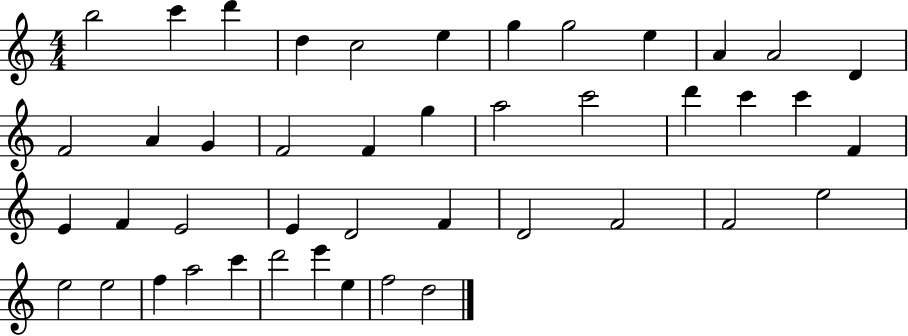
B5/h C6/q D6/q D5/q C5/h E5/q G5/q G5/h E5/q A4/q A4/h D4/q F4/h A4/q G4/q F4/h F4/q G5/q A5/h C6/h D6/q C6/q C6/q F4/q E4/q F4/q E4/h E4/q D4/h F4/q D4/h F4/h F4/h E5/h E5/h E5/h F5/q A5/h C6/q D6/h E6/q E5/q F5/h D5/h